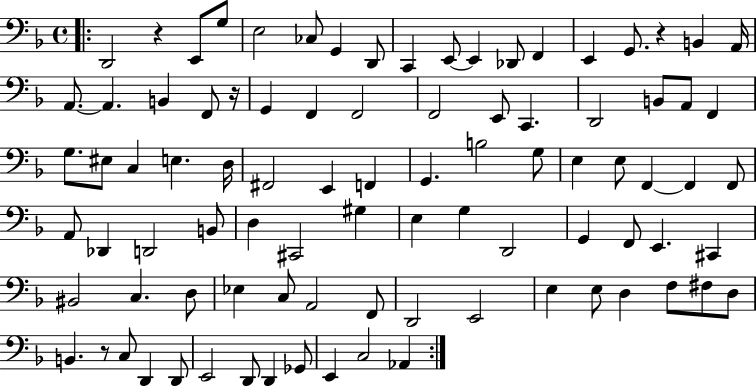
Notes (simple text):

D2/h R/q E2/e G3/e E3/h Cb3/e G2/q D2/e C2/q E2/e E2/q Db2/e F2/q E2/q G2/e. R/q B2/q A2/s A2/e. A2/q. B2/q F2/e R/s G2/q F2/q F2/h F2/h E2/e C2/q. D2/h B2/e A2/e F2/q G3/e. E#3/e C3/q E3/q. D3/s F#2/h E2/q F2/q G2/q. B3/h G3/e E3/q E3/e F2/q F2/q F2/e A2/e Db2/q D2/h B2/e D3/q C#2/h G#3/q E3/q G3/q D2/h G2/q F2/e E2/q. C#2/q B#2/h C3/q. D3/e Eb3/q C3/e A2/h F2/e D2/h E2/h E3/q E3/e D3/q F3/e F#3/e D3/e B2/q. R/e C3/e D2/q D2/e E2/h D2/e D2/q Gb2/e E2/q C3/h Ab2/q